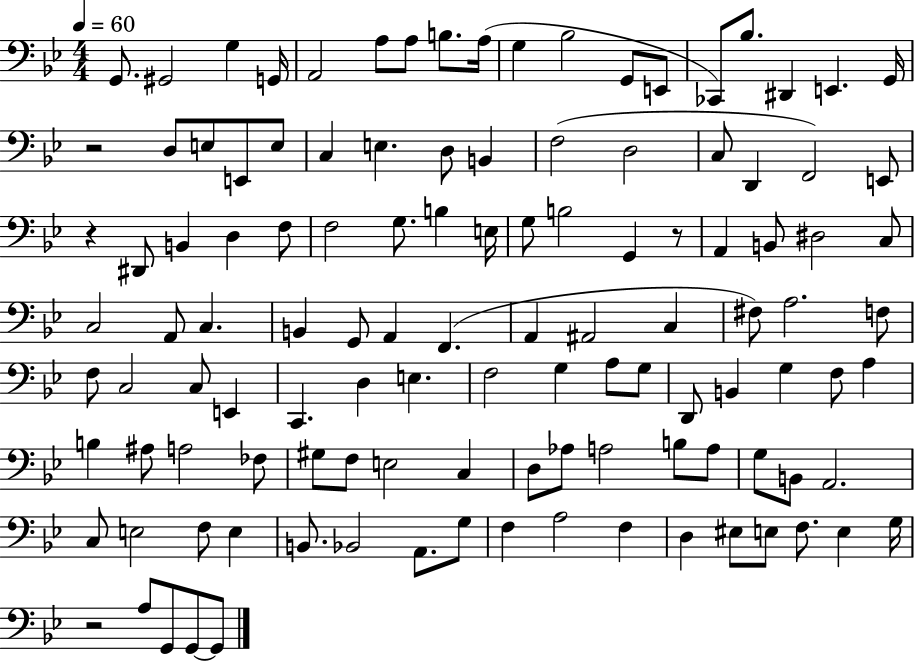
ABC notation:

X:1
T:
M:4/4
L:1/8
Q:1/4=60
K:Bb clef=bass
G,,3/2 ^G,,4 =G,2 =G,,/2 | A,,4 A, A, =B,3/2 (A,/2 | G,2 B,4 G,, =E,, | _C,,) B,3/2 ^D,,2 =E,,3 G,,/2 |
z4 D, =E, =E,, =E, | C,2 =E,3 D, =B,,2 | (F,4 D,4 | C, D,,2 F,,4) =E,, |
z2 ^D,, =B,,2 =D,2 F, | F,4 G,3/2 =B,2 =E,/2 | G, =B,4 G,,2 z | A,,2 =B,, ^D,4 C, |
C,4 A,, C,3 | =B,,2 G,, A,,2 (F,,3 | A,,2 ^A,,4 C,2 | ^F,) A,6 =F, |
F, C,4 C, =E,,2 | C,,3 D,2 =E,3 | F,4 G,2 A, G, | D,, =B,,2 G,2 F, A,2 |
=B,2 ^A, =A,4 _F, | ^G, F, =E,4 C,2 | D, _A, =A,4 =B, =A, | G, =B,, A,,6 |
C, =E,4 F, =E,2 | =B,,3/2 _B,,4 A,,3/2 G, | F,2 A,4 F,2 | D,2 ^E, =E, F,3/2 =E,2 G,/2 |
z4 A, G,, G,,- G,, |]